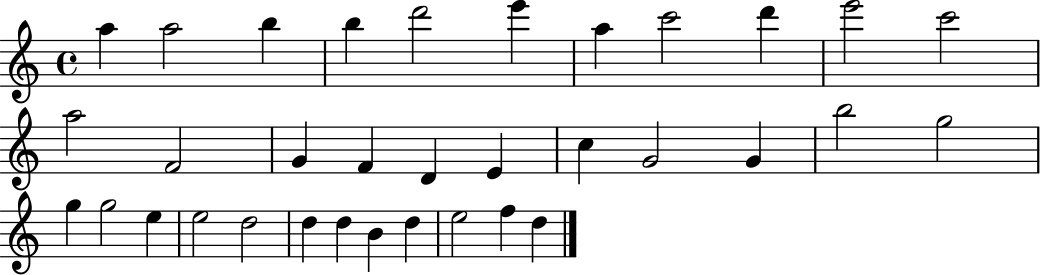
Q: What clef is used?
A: treble